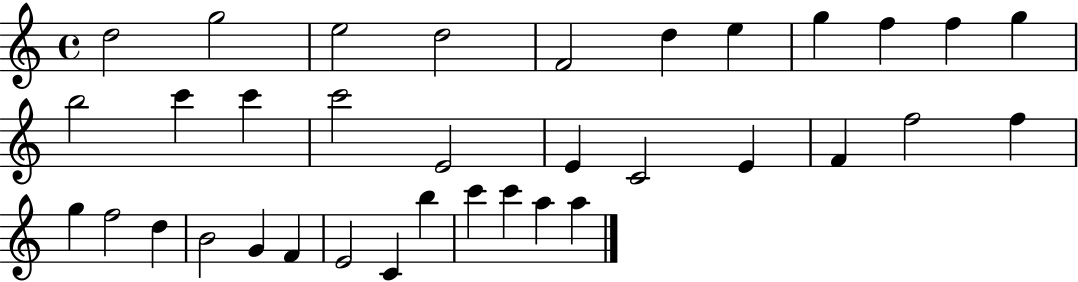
D5/h G5/h E5/h D5/h F4/h D5/q E5/q G5/q F5/q F5/q G5/q B5/h C6/q C6/q C6/h E4/h E4/q C4/h E4/q F4/q F5/h F5/q G5/q F5/h D5/q B4/h G4/q F4/q E4/h C4/q B5/q C6/q C6/q A5/q A5/q